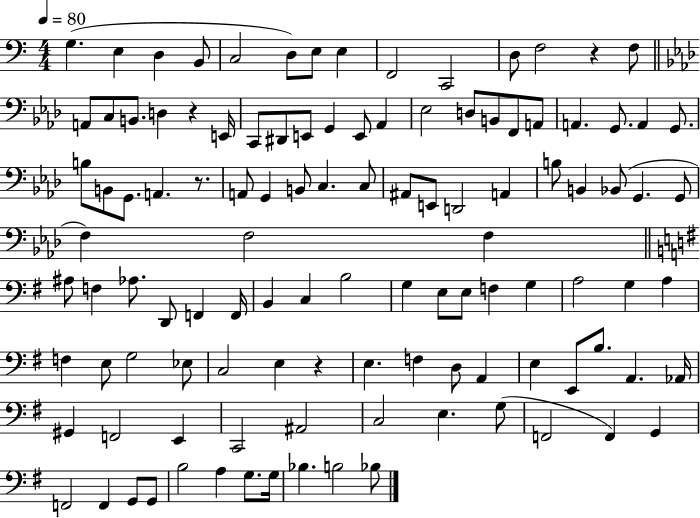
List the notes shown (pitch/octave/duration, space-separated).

G3/q. E3/q D3/q B2/e C3/h D3/e E3/e E3/q F2/h C2/h D3/e F3/h R/q F3/e A2/e C3/e B2/e. D3/q R/q E2/s C2/e D#2/e E2/e G2/q E2/e Ab2/q Eb3/h D3/e B2/e F2/e A2/e A2/q. G2/e. A2/q G2/e. B3/e B2/e G2/e. A2/q. R/e. A2/e G2/q B2/e C3/q. C3/e A#2/e E2/e D2/h A2/q B3/e B2/q Bb2/e G2/q. G2/e F3/q F3/h F3/q A#3/e F3/q Ab3/e. D2/e F2/q F2/s B2/q C3/q B3/h G3/q E3/e E3/e F3/q G3/q A3/h G3/q A3/q F3/q E3/e G3/h Eb3/e C3/h E3/q R/q E3/q. F3/q D3/e A2/q E3/q E2/e B3/e. A2/q. Ab2/s G#2/q F2/h E2/q C2/h A#2/h C3/h E3/q. G3/e F2/h F2/q G2/q F2/h F2/q G2/e G2/e B3/h A3/q G3/e. G3/s Bb3/q. B3/h Bb3/e